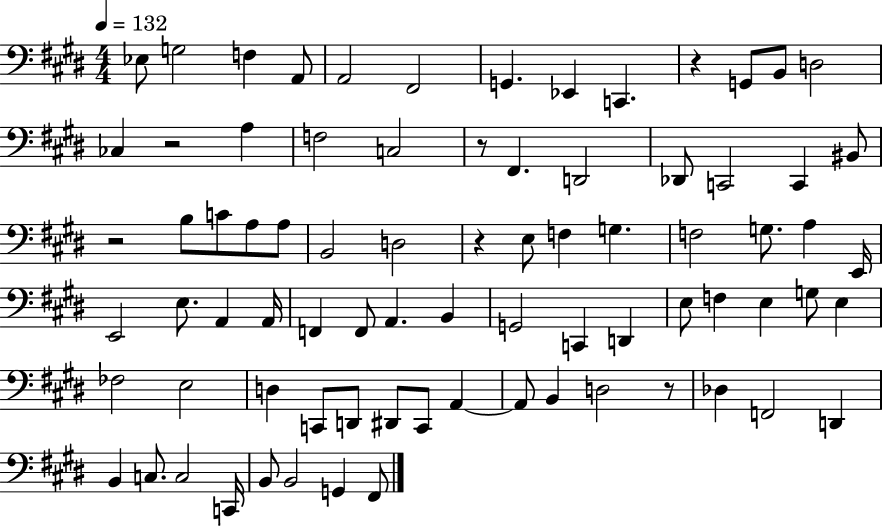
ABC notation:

X:1
T:
M:4/4
L:1/8
Q:1/4=132
K:E clef=bass
_E, =G,4 =F,2 A,, | A,,4 F,,4 | =G,,3 _E,,2 =C,,3 | z2 =G,, B,, =D,4 |
_C,2 z4 A,2 | =F,4 =C,4 | z F,,3 =D,,4 | _D,, =C,,4 =C,,2 ^B,, |
z4 B, =C A, A, | B,,4 =D,4 | z2 E, =F,2 =G,3 | =F,4 =G,3/2 A,2 E,,/2 |
E,,4 E,3/2 A,,2 A,,/2 | =F,,2 =F,, A,,3 B,,2 | =G,,4 =C,,2 =D,,2 | E, =F,2 E,2 =G, E,2 |
_F,4 E,4 | =D,2 =C,, =D,, ^D,, =C,, A,,2- | A,, B,,2 =D,4 z | _D,2 =F,,4 =D,,2 |
B,,2 =C,3/2 =C,4 =C,,/2 | B,, B,,4 =G,,2 F,, |]